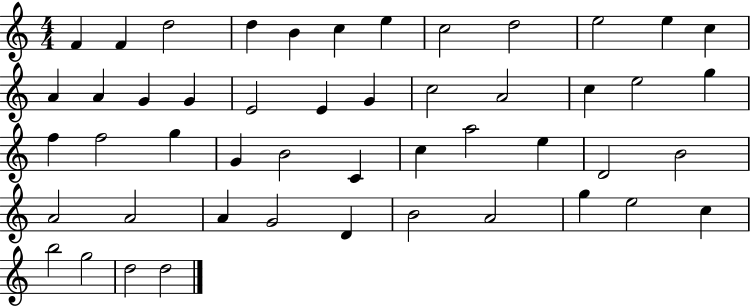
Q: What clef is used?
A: treble